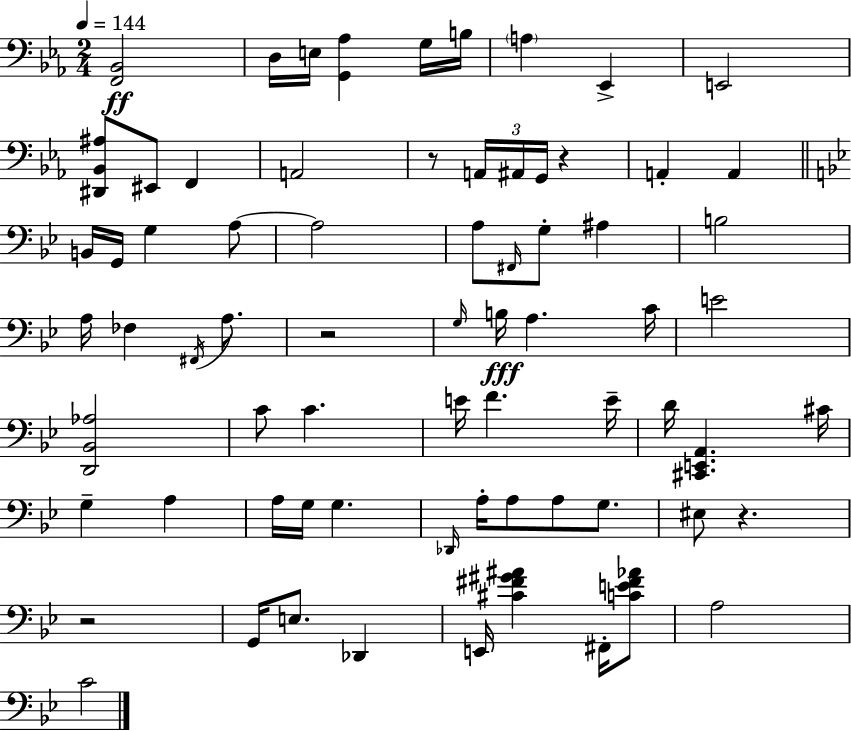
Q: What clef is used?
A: bass